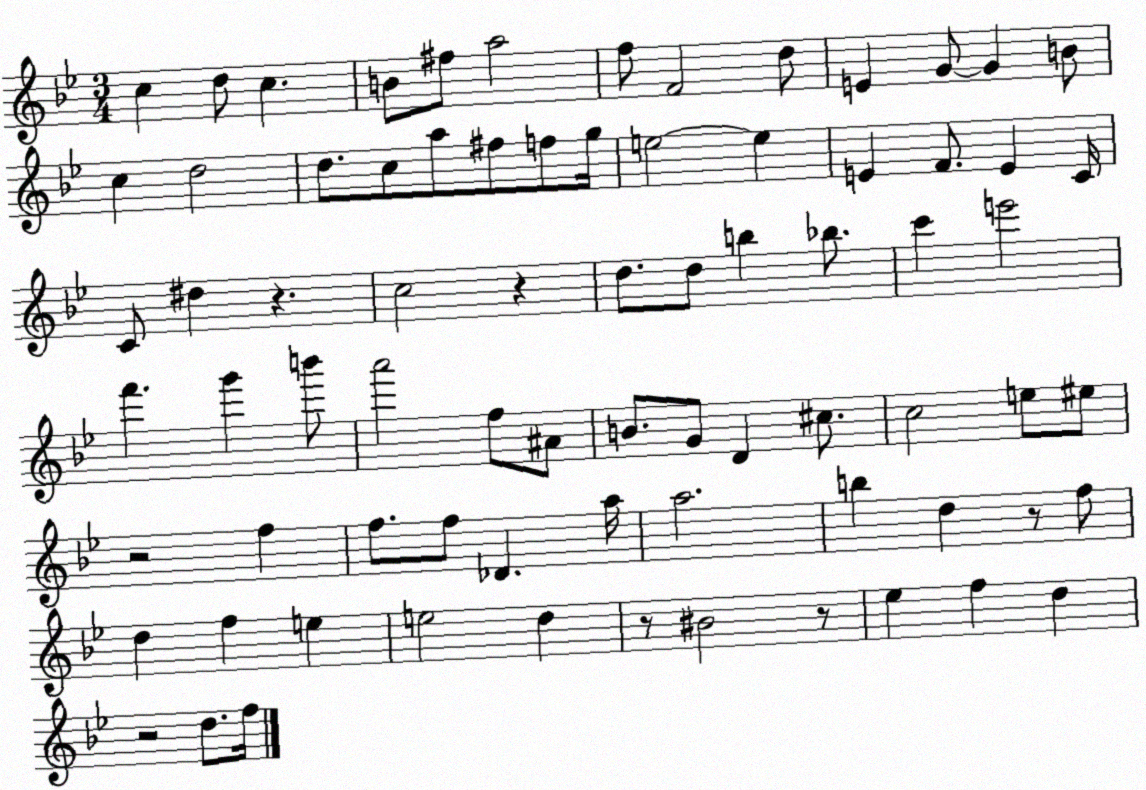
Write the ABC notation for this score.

X:1
T:
M:3/4
L:1/8
K:Bb
c2 d c3 | =B ^f a4 | f F4 d | =E2 G- G2 =B |
c2 d4 | d3/2 c a ^f =f g/2 | =e4- =e2 | =E2 F3/2 =E2 C/2 |
C ^d2 z3 | c4 z2 | d3/2 d =b2 _b3/2 | c'2 =e'4 |
f'3 g'2 =b' | a'4 f ^A | =B3/2 G D2 ^c3/2 | c4 =e ^e |
z4 f2 | f3/2 f _D3 a/2 | a6 | =b2 d2 z f |
d2 f2 =e2 | =e4 d2 | z ^B4 z | e2 f2 d2 |
z4 d3/2 f/2 |]